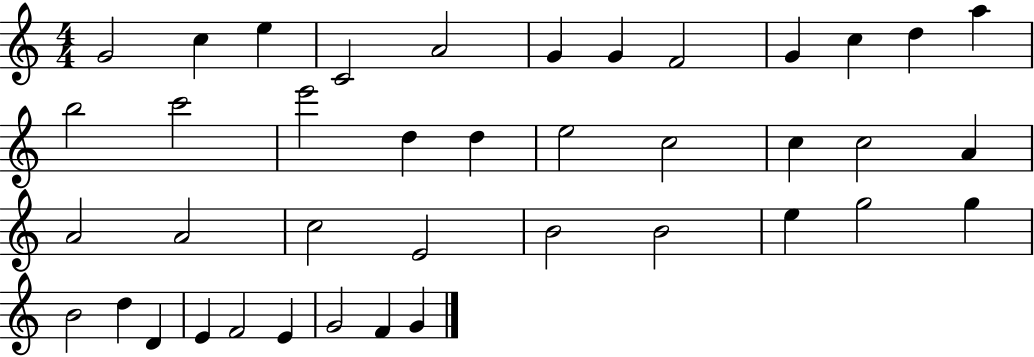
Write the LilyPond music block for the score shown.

{
  \clef treble
  \numericTimeSignature
  \time 4/4
  \key c \major
  g'2 c''4 e''4 | c'2 a'2 | g'4 g'4 f'2 | g'4 c''4 d''4 a''4 | \break b''2 c'''2 | e'''2 d''4 d''4 | e''2 c''2 | c''4 c''2 a'4 | \break a'2 a'2 | c''2 e'2 | b'2 b'2 | e''4 g''2 g''4 | \break b'2 d''4 d'4 | e'4 f'2 e'4 | g'2 f'4 g'4 | \bar "|."
}